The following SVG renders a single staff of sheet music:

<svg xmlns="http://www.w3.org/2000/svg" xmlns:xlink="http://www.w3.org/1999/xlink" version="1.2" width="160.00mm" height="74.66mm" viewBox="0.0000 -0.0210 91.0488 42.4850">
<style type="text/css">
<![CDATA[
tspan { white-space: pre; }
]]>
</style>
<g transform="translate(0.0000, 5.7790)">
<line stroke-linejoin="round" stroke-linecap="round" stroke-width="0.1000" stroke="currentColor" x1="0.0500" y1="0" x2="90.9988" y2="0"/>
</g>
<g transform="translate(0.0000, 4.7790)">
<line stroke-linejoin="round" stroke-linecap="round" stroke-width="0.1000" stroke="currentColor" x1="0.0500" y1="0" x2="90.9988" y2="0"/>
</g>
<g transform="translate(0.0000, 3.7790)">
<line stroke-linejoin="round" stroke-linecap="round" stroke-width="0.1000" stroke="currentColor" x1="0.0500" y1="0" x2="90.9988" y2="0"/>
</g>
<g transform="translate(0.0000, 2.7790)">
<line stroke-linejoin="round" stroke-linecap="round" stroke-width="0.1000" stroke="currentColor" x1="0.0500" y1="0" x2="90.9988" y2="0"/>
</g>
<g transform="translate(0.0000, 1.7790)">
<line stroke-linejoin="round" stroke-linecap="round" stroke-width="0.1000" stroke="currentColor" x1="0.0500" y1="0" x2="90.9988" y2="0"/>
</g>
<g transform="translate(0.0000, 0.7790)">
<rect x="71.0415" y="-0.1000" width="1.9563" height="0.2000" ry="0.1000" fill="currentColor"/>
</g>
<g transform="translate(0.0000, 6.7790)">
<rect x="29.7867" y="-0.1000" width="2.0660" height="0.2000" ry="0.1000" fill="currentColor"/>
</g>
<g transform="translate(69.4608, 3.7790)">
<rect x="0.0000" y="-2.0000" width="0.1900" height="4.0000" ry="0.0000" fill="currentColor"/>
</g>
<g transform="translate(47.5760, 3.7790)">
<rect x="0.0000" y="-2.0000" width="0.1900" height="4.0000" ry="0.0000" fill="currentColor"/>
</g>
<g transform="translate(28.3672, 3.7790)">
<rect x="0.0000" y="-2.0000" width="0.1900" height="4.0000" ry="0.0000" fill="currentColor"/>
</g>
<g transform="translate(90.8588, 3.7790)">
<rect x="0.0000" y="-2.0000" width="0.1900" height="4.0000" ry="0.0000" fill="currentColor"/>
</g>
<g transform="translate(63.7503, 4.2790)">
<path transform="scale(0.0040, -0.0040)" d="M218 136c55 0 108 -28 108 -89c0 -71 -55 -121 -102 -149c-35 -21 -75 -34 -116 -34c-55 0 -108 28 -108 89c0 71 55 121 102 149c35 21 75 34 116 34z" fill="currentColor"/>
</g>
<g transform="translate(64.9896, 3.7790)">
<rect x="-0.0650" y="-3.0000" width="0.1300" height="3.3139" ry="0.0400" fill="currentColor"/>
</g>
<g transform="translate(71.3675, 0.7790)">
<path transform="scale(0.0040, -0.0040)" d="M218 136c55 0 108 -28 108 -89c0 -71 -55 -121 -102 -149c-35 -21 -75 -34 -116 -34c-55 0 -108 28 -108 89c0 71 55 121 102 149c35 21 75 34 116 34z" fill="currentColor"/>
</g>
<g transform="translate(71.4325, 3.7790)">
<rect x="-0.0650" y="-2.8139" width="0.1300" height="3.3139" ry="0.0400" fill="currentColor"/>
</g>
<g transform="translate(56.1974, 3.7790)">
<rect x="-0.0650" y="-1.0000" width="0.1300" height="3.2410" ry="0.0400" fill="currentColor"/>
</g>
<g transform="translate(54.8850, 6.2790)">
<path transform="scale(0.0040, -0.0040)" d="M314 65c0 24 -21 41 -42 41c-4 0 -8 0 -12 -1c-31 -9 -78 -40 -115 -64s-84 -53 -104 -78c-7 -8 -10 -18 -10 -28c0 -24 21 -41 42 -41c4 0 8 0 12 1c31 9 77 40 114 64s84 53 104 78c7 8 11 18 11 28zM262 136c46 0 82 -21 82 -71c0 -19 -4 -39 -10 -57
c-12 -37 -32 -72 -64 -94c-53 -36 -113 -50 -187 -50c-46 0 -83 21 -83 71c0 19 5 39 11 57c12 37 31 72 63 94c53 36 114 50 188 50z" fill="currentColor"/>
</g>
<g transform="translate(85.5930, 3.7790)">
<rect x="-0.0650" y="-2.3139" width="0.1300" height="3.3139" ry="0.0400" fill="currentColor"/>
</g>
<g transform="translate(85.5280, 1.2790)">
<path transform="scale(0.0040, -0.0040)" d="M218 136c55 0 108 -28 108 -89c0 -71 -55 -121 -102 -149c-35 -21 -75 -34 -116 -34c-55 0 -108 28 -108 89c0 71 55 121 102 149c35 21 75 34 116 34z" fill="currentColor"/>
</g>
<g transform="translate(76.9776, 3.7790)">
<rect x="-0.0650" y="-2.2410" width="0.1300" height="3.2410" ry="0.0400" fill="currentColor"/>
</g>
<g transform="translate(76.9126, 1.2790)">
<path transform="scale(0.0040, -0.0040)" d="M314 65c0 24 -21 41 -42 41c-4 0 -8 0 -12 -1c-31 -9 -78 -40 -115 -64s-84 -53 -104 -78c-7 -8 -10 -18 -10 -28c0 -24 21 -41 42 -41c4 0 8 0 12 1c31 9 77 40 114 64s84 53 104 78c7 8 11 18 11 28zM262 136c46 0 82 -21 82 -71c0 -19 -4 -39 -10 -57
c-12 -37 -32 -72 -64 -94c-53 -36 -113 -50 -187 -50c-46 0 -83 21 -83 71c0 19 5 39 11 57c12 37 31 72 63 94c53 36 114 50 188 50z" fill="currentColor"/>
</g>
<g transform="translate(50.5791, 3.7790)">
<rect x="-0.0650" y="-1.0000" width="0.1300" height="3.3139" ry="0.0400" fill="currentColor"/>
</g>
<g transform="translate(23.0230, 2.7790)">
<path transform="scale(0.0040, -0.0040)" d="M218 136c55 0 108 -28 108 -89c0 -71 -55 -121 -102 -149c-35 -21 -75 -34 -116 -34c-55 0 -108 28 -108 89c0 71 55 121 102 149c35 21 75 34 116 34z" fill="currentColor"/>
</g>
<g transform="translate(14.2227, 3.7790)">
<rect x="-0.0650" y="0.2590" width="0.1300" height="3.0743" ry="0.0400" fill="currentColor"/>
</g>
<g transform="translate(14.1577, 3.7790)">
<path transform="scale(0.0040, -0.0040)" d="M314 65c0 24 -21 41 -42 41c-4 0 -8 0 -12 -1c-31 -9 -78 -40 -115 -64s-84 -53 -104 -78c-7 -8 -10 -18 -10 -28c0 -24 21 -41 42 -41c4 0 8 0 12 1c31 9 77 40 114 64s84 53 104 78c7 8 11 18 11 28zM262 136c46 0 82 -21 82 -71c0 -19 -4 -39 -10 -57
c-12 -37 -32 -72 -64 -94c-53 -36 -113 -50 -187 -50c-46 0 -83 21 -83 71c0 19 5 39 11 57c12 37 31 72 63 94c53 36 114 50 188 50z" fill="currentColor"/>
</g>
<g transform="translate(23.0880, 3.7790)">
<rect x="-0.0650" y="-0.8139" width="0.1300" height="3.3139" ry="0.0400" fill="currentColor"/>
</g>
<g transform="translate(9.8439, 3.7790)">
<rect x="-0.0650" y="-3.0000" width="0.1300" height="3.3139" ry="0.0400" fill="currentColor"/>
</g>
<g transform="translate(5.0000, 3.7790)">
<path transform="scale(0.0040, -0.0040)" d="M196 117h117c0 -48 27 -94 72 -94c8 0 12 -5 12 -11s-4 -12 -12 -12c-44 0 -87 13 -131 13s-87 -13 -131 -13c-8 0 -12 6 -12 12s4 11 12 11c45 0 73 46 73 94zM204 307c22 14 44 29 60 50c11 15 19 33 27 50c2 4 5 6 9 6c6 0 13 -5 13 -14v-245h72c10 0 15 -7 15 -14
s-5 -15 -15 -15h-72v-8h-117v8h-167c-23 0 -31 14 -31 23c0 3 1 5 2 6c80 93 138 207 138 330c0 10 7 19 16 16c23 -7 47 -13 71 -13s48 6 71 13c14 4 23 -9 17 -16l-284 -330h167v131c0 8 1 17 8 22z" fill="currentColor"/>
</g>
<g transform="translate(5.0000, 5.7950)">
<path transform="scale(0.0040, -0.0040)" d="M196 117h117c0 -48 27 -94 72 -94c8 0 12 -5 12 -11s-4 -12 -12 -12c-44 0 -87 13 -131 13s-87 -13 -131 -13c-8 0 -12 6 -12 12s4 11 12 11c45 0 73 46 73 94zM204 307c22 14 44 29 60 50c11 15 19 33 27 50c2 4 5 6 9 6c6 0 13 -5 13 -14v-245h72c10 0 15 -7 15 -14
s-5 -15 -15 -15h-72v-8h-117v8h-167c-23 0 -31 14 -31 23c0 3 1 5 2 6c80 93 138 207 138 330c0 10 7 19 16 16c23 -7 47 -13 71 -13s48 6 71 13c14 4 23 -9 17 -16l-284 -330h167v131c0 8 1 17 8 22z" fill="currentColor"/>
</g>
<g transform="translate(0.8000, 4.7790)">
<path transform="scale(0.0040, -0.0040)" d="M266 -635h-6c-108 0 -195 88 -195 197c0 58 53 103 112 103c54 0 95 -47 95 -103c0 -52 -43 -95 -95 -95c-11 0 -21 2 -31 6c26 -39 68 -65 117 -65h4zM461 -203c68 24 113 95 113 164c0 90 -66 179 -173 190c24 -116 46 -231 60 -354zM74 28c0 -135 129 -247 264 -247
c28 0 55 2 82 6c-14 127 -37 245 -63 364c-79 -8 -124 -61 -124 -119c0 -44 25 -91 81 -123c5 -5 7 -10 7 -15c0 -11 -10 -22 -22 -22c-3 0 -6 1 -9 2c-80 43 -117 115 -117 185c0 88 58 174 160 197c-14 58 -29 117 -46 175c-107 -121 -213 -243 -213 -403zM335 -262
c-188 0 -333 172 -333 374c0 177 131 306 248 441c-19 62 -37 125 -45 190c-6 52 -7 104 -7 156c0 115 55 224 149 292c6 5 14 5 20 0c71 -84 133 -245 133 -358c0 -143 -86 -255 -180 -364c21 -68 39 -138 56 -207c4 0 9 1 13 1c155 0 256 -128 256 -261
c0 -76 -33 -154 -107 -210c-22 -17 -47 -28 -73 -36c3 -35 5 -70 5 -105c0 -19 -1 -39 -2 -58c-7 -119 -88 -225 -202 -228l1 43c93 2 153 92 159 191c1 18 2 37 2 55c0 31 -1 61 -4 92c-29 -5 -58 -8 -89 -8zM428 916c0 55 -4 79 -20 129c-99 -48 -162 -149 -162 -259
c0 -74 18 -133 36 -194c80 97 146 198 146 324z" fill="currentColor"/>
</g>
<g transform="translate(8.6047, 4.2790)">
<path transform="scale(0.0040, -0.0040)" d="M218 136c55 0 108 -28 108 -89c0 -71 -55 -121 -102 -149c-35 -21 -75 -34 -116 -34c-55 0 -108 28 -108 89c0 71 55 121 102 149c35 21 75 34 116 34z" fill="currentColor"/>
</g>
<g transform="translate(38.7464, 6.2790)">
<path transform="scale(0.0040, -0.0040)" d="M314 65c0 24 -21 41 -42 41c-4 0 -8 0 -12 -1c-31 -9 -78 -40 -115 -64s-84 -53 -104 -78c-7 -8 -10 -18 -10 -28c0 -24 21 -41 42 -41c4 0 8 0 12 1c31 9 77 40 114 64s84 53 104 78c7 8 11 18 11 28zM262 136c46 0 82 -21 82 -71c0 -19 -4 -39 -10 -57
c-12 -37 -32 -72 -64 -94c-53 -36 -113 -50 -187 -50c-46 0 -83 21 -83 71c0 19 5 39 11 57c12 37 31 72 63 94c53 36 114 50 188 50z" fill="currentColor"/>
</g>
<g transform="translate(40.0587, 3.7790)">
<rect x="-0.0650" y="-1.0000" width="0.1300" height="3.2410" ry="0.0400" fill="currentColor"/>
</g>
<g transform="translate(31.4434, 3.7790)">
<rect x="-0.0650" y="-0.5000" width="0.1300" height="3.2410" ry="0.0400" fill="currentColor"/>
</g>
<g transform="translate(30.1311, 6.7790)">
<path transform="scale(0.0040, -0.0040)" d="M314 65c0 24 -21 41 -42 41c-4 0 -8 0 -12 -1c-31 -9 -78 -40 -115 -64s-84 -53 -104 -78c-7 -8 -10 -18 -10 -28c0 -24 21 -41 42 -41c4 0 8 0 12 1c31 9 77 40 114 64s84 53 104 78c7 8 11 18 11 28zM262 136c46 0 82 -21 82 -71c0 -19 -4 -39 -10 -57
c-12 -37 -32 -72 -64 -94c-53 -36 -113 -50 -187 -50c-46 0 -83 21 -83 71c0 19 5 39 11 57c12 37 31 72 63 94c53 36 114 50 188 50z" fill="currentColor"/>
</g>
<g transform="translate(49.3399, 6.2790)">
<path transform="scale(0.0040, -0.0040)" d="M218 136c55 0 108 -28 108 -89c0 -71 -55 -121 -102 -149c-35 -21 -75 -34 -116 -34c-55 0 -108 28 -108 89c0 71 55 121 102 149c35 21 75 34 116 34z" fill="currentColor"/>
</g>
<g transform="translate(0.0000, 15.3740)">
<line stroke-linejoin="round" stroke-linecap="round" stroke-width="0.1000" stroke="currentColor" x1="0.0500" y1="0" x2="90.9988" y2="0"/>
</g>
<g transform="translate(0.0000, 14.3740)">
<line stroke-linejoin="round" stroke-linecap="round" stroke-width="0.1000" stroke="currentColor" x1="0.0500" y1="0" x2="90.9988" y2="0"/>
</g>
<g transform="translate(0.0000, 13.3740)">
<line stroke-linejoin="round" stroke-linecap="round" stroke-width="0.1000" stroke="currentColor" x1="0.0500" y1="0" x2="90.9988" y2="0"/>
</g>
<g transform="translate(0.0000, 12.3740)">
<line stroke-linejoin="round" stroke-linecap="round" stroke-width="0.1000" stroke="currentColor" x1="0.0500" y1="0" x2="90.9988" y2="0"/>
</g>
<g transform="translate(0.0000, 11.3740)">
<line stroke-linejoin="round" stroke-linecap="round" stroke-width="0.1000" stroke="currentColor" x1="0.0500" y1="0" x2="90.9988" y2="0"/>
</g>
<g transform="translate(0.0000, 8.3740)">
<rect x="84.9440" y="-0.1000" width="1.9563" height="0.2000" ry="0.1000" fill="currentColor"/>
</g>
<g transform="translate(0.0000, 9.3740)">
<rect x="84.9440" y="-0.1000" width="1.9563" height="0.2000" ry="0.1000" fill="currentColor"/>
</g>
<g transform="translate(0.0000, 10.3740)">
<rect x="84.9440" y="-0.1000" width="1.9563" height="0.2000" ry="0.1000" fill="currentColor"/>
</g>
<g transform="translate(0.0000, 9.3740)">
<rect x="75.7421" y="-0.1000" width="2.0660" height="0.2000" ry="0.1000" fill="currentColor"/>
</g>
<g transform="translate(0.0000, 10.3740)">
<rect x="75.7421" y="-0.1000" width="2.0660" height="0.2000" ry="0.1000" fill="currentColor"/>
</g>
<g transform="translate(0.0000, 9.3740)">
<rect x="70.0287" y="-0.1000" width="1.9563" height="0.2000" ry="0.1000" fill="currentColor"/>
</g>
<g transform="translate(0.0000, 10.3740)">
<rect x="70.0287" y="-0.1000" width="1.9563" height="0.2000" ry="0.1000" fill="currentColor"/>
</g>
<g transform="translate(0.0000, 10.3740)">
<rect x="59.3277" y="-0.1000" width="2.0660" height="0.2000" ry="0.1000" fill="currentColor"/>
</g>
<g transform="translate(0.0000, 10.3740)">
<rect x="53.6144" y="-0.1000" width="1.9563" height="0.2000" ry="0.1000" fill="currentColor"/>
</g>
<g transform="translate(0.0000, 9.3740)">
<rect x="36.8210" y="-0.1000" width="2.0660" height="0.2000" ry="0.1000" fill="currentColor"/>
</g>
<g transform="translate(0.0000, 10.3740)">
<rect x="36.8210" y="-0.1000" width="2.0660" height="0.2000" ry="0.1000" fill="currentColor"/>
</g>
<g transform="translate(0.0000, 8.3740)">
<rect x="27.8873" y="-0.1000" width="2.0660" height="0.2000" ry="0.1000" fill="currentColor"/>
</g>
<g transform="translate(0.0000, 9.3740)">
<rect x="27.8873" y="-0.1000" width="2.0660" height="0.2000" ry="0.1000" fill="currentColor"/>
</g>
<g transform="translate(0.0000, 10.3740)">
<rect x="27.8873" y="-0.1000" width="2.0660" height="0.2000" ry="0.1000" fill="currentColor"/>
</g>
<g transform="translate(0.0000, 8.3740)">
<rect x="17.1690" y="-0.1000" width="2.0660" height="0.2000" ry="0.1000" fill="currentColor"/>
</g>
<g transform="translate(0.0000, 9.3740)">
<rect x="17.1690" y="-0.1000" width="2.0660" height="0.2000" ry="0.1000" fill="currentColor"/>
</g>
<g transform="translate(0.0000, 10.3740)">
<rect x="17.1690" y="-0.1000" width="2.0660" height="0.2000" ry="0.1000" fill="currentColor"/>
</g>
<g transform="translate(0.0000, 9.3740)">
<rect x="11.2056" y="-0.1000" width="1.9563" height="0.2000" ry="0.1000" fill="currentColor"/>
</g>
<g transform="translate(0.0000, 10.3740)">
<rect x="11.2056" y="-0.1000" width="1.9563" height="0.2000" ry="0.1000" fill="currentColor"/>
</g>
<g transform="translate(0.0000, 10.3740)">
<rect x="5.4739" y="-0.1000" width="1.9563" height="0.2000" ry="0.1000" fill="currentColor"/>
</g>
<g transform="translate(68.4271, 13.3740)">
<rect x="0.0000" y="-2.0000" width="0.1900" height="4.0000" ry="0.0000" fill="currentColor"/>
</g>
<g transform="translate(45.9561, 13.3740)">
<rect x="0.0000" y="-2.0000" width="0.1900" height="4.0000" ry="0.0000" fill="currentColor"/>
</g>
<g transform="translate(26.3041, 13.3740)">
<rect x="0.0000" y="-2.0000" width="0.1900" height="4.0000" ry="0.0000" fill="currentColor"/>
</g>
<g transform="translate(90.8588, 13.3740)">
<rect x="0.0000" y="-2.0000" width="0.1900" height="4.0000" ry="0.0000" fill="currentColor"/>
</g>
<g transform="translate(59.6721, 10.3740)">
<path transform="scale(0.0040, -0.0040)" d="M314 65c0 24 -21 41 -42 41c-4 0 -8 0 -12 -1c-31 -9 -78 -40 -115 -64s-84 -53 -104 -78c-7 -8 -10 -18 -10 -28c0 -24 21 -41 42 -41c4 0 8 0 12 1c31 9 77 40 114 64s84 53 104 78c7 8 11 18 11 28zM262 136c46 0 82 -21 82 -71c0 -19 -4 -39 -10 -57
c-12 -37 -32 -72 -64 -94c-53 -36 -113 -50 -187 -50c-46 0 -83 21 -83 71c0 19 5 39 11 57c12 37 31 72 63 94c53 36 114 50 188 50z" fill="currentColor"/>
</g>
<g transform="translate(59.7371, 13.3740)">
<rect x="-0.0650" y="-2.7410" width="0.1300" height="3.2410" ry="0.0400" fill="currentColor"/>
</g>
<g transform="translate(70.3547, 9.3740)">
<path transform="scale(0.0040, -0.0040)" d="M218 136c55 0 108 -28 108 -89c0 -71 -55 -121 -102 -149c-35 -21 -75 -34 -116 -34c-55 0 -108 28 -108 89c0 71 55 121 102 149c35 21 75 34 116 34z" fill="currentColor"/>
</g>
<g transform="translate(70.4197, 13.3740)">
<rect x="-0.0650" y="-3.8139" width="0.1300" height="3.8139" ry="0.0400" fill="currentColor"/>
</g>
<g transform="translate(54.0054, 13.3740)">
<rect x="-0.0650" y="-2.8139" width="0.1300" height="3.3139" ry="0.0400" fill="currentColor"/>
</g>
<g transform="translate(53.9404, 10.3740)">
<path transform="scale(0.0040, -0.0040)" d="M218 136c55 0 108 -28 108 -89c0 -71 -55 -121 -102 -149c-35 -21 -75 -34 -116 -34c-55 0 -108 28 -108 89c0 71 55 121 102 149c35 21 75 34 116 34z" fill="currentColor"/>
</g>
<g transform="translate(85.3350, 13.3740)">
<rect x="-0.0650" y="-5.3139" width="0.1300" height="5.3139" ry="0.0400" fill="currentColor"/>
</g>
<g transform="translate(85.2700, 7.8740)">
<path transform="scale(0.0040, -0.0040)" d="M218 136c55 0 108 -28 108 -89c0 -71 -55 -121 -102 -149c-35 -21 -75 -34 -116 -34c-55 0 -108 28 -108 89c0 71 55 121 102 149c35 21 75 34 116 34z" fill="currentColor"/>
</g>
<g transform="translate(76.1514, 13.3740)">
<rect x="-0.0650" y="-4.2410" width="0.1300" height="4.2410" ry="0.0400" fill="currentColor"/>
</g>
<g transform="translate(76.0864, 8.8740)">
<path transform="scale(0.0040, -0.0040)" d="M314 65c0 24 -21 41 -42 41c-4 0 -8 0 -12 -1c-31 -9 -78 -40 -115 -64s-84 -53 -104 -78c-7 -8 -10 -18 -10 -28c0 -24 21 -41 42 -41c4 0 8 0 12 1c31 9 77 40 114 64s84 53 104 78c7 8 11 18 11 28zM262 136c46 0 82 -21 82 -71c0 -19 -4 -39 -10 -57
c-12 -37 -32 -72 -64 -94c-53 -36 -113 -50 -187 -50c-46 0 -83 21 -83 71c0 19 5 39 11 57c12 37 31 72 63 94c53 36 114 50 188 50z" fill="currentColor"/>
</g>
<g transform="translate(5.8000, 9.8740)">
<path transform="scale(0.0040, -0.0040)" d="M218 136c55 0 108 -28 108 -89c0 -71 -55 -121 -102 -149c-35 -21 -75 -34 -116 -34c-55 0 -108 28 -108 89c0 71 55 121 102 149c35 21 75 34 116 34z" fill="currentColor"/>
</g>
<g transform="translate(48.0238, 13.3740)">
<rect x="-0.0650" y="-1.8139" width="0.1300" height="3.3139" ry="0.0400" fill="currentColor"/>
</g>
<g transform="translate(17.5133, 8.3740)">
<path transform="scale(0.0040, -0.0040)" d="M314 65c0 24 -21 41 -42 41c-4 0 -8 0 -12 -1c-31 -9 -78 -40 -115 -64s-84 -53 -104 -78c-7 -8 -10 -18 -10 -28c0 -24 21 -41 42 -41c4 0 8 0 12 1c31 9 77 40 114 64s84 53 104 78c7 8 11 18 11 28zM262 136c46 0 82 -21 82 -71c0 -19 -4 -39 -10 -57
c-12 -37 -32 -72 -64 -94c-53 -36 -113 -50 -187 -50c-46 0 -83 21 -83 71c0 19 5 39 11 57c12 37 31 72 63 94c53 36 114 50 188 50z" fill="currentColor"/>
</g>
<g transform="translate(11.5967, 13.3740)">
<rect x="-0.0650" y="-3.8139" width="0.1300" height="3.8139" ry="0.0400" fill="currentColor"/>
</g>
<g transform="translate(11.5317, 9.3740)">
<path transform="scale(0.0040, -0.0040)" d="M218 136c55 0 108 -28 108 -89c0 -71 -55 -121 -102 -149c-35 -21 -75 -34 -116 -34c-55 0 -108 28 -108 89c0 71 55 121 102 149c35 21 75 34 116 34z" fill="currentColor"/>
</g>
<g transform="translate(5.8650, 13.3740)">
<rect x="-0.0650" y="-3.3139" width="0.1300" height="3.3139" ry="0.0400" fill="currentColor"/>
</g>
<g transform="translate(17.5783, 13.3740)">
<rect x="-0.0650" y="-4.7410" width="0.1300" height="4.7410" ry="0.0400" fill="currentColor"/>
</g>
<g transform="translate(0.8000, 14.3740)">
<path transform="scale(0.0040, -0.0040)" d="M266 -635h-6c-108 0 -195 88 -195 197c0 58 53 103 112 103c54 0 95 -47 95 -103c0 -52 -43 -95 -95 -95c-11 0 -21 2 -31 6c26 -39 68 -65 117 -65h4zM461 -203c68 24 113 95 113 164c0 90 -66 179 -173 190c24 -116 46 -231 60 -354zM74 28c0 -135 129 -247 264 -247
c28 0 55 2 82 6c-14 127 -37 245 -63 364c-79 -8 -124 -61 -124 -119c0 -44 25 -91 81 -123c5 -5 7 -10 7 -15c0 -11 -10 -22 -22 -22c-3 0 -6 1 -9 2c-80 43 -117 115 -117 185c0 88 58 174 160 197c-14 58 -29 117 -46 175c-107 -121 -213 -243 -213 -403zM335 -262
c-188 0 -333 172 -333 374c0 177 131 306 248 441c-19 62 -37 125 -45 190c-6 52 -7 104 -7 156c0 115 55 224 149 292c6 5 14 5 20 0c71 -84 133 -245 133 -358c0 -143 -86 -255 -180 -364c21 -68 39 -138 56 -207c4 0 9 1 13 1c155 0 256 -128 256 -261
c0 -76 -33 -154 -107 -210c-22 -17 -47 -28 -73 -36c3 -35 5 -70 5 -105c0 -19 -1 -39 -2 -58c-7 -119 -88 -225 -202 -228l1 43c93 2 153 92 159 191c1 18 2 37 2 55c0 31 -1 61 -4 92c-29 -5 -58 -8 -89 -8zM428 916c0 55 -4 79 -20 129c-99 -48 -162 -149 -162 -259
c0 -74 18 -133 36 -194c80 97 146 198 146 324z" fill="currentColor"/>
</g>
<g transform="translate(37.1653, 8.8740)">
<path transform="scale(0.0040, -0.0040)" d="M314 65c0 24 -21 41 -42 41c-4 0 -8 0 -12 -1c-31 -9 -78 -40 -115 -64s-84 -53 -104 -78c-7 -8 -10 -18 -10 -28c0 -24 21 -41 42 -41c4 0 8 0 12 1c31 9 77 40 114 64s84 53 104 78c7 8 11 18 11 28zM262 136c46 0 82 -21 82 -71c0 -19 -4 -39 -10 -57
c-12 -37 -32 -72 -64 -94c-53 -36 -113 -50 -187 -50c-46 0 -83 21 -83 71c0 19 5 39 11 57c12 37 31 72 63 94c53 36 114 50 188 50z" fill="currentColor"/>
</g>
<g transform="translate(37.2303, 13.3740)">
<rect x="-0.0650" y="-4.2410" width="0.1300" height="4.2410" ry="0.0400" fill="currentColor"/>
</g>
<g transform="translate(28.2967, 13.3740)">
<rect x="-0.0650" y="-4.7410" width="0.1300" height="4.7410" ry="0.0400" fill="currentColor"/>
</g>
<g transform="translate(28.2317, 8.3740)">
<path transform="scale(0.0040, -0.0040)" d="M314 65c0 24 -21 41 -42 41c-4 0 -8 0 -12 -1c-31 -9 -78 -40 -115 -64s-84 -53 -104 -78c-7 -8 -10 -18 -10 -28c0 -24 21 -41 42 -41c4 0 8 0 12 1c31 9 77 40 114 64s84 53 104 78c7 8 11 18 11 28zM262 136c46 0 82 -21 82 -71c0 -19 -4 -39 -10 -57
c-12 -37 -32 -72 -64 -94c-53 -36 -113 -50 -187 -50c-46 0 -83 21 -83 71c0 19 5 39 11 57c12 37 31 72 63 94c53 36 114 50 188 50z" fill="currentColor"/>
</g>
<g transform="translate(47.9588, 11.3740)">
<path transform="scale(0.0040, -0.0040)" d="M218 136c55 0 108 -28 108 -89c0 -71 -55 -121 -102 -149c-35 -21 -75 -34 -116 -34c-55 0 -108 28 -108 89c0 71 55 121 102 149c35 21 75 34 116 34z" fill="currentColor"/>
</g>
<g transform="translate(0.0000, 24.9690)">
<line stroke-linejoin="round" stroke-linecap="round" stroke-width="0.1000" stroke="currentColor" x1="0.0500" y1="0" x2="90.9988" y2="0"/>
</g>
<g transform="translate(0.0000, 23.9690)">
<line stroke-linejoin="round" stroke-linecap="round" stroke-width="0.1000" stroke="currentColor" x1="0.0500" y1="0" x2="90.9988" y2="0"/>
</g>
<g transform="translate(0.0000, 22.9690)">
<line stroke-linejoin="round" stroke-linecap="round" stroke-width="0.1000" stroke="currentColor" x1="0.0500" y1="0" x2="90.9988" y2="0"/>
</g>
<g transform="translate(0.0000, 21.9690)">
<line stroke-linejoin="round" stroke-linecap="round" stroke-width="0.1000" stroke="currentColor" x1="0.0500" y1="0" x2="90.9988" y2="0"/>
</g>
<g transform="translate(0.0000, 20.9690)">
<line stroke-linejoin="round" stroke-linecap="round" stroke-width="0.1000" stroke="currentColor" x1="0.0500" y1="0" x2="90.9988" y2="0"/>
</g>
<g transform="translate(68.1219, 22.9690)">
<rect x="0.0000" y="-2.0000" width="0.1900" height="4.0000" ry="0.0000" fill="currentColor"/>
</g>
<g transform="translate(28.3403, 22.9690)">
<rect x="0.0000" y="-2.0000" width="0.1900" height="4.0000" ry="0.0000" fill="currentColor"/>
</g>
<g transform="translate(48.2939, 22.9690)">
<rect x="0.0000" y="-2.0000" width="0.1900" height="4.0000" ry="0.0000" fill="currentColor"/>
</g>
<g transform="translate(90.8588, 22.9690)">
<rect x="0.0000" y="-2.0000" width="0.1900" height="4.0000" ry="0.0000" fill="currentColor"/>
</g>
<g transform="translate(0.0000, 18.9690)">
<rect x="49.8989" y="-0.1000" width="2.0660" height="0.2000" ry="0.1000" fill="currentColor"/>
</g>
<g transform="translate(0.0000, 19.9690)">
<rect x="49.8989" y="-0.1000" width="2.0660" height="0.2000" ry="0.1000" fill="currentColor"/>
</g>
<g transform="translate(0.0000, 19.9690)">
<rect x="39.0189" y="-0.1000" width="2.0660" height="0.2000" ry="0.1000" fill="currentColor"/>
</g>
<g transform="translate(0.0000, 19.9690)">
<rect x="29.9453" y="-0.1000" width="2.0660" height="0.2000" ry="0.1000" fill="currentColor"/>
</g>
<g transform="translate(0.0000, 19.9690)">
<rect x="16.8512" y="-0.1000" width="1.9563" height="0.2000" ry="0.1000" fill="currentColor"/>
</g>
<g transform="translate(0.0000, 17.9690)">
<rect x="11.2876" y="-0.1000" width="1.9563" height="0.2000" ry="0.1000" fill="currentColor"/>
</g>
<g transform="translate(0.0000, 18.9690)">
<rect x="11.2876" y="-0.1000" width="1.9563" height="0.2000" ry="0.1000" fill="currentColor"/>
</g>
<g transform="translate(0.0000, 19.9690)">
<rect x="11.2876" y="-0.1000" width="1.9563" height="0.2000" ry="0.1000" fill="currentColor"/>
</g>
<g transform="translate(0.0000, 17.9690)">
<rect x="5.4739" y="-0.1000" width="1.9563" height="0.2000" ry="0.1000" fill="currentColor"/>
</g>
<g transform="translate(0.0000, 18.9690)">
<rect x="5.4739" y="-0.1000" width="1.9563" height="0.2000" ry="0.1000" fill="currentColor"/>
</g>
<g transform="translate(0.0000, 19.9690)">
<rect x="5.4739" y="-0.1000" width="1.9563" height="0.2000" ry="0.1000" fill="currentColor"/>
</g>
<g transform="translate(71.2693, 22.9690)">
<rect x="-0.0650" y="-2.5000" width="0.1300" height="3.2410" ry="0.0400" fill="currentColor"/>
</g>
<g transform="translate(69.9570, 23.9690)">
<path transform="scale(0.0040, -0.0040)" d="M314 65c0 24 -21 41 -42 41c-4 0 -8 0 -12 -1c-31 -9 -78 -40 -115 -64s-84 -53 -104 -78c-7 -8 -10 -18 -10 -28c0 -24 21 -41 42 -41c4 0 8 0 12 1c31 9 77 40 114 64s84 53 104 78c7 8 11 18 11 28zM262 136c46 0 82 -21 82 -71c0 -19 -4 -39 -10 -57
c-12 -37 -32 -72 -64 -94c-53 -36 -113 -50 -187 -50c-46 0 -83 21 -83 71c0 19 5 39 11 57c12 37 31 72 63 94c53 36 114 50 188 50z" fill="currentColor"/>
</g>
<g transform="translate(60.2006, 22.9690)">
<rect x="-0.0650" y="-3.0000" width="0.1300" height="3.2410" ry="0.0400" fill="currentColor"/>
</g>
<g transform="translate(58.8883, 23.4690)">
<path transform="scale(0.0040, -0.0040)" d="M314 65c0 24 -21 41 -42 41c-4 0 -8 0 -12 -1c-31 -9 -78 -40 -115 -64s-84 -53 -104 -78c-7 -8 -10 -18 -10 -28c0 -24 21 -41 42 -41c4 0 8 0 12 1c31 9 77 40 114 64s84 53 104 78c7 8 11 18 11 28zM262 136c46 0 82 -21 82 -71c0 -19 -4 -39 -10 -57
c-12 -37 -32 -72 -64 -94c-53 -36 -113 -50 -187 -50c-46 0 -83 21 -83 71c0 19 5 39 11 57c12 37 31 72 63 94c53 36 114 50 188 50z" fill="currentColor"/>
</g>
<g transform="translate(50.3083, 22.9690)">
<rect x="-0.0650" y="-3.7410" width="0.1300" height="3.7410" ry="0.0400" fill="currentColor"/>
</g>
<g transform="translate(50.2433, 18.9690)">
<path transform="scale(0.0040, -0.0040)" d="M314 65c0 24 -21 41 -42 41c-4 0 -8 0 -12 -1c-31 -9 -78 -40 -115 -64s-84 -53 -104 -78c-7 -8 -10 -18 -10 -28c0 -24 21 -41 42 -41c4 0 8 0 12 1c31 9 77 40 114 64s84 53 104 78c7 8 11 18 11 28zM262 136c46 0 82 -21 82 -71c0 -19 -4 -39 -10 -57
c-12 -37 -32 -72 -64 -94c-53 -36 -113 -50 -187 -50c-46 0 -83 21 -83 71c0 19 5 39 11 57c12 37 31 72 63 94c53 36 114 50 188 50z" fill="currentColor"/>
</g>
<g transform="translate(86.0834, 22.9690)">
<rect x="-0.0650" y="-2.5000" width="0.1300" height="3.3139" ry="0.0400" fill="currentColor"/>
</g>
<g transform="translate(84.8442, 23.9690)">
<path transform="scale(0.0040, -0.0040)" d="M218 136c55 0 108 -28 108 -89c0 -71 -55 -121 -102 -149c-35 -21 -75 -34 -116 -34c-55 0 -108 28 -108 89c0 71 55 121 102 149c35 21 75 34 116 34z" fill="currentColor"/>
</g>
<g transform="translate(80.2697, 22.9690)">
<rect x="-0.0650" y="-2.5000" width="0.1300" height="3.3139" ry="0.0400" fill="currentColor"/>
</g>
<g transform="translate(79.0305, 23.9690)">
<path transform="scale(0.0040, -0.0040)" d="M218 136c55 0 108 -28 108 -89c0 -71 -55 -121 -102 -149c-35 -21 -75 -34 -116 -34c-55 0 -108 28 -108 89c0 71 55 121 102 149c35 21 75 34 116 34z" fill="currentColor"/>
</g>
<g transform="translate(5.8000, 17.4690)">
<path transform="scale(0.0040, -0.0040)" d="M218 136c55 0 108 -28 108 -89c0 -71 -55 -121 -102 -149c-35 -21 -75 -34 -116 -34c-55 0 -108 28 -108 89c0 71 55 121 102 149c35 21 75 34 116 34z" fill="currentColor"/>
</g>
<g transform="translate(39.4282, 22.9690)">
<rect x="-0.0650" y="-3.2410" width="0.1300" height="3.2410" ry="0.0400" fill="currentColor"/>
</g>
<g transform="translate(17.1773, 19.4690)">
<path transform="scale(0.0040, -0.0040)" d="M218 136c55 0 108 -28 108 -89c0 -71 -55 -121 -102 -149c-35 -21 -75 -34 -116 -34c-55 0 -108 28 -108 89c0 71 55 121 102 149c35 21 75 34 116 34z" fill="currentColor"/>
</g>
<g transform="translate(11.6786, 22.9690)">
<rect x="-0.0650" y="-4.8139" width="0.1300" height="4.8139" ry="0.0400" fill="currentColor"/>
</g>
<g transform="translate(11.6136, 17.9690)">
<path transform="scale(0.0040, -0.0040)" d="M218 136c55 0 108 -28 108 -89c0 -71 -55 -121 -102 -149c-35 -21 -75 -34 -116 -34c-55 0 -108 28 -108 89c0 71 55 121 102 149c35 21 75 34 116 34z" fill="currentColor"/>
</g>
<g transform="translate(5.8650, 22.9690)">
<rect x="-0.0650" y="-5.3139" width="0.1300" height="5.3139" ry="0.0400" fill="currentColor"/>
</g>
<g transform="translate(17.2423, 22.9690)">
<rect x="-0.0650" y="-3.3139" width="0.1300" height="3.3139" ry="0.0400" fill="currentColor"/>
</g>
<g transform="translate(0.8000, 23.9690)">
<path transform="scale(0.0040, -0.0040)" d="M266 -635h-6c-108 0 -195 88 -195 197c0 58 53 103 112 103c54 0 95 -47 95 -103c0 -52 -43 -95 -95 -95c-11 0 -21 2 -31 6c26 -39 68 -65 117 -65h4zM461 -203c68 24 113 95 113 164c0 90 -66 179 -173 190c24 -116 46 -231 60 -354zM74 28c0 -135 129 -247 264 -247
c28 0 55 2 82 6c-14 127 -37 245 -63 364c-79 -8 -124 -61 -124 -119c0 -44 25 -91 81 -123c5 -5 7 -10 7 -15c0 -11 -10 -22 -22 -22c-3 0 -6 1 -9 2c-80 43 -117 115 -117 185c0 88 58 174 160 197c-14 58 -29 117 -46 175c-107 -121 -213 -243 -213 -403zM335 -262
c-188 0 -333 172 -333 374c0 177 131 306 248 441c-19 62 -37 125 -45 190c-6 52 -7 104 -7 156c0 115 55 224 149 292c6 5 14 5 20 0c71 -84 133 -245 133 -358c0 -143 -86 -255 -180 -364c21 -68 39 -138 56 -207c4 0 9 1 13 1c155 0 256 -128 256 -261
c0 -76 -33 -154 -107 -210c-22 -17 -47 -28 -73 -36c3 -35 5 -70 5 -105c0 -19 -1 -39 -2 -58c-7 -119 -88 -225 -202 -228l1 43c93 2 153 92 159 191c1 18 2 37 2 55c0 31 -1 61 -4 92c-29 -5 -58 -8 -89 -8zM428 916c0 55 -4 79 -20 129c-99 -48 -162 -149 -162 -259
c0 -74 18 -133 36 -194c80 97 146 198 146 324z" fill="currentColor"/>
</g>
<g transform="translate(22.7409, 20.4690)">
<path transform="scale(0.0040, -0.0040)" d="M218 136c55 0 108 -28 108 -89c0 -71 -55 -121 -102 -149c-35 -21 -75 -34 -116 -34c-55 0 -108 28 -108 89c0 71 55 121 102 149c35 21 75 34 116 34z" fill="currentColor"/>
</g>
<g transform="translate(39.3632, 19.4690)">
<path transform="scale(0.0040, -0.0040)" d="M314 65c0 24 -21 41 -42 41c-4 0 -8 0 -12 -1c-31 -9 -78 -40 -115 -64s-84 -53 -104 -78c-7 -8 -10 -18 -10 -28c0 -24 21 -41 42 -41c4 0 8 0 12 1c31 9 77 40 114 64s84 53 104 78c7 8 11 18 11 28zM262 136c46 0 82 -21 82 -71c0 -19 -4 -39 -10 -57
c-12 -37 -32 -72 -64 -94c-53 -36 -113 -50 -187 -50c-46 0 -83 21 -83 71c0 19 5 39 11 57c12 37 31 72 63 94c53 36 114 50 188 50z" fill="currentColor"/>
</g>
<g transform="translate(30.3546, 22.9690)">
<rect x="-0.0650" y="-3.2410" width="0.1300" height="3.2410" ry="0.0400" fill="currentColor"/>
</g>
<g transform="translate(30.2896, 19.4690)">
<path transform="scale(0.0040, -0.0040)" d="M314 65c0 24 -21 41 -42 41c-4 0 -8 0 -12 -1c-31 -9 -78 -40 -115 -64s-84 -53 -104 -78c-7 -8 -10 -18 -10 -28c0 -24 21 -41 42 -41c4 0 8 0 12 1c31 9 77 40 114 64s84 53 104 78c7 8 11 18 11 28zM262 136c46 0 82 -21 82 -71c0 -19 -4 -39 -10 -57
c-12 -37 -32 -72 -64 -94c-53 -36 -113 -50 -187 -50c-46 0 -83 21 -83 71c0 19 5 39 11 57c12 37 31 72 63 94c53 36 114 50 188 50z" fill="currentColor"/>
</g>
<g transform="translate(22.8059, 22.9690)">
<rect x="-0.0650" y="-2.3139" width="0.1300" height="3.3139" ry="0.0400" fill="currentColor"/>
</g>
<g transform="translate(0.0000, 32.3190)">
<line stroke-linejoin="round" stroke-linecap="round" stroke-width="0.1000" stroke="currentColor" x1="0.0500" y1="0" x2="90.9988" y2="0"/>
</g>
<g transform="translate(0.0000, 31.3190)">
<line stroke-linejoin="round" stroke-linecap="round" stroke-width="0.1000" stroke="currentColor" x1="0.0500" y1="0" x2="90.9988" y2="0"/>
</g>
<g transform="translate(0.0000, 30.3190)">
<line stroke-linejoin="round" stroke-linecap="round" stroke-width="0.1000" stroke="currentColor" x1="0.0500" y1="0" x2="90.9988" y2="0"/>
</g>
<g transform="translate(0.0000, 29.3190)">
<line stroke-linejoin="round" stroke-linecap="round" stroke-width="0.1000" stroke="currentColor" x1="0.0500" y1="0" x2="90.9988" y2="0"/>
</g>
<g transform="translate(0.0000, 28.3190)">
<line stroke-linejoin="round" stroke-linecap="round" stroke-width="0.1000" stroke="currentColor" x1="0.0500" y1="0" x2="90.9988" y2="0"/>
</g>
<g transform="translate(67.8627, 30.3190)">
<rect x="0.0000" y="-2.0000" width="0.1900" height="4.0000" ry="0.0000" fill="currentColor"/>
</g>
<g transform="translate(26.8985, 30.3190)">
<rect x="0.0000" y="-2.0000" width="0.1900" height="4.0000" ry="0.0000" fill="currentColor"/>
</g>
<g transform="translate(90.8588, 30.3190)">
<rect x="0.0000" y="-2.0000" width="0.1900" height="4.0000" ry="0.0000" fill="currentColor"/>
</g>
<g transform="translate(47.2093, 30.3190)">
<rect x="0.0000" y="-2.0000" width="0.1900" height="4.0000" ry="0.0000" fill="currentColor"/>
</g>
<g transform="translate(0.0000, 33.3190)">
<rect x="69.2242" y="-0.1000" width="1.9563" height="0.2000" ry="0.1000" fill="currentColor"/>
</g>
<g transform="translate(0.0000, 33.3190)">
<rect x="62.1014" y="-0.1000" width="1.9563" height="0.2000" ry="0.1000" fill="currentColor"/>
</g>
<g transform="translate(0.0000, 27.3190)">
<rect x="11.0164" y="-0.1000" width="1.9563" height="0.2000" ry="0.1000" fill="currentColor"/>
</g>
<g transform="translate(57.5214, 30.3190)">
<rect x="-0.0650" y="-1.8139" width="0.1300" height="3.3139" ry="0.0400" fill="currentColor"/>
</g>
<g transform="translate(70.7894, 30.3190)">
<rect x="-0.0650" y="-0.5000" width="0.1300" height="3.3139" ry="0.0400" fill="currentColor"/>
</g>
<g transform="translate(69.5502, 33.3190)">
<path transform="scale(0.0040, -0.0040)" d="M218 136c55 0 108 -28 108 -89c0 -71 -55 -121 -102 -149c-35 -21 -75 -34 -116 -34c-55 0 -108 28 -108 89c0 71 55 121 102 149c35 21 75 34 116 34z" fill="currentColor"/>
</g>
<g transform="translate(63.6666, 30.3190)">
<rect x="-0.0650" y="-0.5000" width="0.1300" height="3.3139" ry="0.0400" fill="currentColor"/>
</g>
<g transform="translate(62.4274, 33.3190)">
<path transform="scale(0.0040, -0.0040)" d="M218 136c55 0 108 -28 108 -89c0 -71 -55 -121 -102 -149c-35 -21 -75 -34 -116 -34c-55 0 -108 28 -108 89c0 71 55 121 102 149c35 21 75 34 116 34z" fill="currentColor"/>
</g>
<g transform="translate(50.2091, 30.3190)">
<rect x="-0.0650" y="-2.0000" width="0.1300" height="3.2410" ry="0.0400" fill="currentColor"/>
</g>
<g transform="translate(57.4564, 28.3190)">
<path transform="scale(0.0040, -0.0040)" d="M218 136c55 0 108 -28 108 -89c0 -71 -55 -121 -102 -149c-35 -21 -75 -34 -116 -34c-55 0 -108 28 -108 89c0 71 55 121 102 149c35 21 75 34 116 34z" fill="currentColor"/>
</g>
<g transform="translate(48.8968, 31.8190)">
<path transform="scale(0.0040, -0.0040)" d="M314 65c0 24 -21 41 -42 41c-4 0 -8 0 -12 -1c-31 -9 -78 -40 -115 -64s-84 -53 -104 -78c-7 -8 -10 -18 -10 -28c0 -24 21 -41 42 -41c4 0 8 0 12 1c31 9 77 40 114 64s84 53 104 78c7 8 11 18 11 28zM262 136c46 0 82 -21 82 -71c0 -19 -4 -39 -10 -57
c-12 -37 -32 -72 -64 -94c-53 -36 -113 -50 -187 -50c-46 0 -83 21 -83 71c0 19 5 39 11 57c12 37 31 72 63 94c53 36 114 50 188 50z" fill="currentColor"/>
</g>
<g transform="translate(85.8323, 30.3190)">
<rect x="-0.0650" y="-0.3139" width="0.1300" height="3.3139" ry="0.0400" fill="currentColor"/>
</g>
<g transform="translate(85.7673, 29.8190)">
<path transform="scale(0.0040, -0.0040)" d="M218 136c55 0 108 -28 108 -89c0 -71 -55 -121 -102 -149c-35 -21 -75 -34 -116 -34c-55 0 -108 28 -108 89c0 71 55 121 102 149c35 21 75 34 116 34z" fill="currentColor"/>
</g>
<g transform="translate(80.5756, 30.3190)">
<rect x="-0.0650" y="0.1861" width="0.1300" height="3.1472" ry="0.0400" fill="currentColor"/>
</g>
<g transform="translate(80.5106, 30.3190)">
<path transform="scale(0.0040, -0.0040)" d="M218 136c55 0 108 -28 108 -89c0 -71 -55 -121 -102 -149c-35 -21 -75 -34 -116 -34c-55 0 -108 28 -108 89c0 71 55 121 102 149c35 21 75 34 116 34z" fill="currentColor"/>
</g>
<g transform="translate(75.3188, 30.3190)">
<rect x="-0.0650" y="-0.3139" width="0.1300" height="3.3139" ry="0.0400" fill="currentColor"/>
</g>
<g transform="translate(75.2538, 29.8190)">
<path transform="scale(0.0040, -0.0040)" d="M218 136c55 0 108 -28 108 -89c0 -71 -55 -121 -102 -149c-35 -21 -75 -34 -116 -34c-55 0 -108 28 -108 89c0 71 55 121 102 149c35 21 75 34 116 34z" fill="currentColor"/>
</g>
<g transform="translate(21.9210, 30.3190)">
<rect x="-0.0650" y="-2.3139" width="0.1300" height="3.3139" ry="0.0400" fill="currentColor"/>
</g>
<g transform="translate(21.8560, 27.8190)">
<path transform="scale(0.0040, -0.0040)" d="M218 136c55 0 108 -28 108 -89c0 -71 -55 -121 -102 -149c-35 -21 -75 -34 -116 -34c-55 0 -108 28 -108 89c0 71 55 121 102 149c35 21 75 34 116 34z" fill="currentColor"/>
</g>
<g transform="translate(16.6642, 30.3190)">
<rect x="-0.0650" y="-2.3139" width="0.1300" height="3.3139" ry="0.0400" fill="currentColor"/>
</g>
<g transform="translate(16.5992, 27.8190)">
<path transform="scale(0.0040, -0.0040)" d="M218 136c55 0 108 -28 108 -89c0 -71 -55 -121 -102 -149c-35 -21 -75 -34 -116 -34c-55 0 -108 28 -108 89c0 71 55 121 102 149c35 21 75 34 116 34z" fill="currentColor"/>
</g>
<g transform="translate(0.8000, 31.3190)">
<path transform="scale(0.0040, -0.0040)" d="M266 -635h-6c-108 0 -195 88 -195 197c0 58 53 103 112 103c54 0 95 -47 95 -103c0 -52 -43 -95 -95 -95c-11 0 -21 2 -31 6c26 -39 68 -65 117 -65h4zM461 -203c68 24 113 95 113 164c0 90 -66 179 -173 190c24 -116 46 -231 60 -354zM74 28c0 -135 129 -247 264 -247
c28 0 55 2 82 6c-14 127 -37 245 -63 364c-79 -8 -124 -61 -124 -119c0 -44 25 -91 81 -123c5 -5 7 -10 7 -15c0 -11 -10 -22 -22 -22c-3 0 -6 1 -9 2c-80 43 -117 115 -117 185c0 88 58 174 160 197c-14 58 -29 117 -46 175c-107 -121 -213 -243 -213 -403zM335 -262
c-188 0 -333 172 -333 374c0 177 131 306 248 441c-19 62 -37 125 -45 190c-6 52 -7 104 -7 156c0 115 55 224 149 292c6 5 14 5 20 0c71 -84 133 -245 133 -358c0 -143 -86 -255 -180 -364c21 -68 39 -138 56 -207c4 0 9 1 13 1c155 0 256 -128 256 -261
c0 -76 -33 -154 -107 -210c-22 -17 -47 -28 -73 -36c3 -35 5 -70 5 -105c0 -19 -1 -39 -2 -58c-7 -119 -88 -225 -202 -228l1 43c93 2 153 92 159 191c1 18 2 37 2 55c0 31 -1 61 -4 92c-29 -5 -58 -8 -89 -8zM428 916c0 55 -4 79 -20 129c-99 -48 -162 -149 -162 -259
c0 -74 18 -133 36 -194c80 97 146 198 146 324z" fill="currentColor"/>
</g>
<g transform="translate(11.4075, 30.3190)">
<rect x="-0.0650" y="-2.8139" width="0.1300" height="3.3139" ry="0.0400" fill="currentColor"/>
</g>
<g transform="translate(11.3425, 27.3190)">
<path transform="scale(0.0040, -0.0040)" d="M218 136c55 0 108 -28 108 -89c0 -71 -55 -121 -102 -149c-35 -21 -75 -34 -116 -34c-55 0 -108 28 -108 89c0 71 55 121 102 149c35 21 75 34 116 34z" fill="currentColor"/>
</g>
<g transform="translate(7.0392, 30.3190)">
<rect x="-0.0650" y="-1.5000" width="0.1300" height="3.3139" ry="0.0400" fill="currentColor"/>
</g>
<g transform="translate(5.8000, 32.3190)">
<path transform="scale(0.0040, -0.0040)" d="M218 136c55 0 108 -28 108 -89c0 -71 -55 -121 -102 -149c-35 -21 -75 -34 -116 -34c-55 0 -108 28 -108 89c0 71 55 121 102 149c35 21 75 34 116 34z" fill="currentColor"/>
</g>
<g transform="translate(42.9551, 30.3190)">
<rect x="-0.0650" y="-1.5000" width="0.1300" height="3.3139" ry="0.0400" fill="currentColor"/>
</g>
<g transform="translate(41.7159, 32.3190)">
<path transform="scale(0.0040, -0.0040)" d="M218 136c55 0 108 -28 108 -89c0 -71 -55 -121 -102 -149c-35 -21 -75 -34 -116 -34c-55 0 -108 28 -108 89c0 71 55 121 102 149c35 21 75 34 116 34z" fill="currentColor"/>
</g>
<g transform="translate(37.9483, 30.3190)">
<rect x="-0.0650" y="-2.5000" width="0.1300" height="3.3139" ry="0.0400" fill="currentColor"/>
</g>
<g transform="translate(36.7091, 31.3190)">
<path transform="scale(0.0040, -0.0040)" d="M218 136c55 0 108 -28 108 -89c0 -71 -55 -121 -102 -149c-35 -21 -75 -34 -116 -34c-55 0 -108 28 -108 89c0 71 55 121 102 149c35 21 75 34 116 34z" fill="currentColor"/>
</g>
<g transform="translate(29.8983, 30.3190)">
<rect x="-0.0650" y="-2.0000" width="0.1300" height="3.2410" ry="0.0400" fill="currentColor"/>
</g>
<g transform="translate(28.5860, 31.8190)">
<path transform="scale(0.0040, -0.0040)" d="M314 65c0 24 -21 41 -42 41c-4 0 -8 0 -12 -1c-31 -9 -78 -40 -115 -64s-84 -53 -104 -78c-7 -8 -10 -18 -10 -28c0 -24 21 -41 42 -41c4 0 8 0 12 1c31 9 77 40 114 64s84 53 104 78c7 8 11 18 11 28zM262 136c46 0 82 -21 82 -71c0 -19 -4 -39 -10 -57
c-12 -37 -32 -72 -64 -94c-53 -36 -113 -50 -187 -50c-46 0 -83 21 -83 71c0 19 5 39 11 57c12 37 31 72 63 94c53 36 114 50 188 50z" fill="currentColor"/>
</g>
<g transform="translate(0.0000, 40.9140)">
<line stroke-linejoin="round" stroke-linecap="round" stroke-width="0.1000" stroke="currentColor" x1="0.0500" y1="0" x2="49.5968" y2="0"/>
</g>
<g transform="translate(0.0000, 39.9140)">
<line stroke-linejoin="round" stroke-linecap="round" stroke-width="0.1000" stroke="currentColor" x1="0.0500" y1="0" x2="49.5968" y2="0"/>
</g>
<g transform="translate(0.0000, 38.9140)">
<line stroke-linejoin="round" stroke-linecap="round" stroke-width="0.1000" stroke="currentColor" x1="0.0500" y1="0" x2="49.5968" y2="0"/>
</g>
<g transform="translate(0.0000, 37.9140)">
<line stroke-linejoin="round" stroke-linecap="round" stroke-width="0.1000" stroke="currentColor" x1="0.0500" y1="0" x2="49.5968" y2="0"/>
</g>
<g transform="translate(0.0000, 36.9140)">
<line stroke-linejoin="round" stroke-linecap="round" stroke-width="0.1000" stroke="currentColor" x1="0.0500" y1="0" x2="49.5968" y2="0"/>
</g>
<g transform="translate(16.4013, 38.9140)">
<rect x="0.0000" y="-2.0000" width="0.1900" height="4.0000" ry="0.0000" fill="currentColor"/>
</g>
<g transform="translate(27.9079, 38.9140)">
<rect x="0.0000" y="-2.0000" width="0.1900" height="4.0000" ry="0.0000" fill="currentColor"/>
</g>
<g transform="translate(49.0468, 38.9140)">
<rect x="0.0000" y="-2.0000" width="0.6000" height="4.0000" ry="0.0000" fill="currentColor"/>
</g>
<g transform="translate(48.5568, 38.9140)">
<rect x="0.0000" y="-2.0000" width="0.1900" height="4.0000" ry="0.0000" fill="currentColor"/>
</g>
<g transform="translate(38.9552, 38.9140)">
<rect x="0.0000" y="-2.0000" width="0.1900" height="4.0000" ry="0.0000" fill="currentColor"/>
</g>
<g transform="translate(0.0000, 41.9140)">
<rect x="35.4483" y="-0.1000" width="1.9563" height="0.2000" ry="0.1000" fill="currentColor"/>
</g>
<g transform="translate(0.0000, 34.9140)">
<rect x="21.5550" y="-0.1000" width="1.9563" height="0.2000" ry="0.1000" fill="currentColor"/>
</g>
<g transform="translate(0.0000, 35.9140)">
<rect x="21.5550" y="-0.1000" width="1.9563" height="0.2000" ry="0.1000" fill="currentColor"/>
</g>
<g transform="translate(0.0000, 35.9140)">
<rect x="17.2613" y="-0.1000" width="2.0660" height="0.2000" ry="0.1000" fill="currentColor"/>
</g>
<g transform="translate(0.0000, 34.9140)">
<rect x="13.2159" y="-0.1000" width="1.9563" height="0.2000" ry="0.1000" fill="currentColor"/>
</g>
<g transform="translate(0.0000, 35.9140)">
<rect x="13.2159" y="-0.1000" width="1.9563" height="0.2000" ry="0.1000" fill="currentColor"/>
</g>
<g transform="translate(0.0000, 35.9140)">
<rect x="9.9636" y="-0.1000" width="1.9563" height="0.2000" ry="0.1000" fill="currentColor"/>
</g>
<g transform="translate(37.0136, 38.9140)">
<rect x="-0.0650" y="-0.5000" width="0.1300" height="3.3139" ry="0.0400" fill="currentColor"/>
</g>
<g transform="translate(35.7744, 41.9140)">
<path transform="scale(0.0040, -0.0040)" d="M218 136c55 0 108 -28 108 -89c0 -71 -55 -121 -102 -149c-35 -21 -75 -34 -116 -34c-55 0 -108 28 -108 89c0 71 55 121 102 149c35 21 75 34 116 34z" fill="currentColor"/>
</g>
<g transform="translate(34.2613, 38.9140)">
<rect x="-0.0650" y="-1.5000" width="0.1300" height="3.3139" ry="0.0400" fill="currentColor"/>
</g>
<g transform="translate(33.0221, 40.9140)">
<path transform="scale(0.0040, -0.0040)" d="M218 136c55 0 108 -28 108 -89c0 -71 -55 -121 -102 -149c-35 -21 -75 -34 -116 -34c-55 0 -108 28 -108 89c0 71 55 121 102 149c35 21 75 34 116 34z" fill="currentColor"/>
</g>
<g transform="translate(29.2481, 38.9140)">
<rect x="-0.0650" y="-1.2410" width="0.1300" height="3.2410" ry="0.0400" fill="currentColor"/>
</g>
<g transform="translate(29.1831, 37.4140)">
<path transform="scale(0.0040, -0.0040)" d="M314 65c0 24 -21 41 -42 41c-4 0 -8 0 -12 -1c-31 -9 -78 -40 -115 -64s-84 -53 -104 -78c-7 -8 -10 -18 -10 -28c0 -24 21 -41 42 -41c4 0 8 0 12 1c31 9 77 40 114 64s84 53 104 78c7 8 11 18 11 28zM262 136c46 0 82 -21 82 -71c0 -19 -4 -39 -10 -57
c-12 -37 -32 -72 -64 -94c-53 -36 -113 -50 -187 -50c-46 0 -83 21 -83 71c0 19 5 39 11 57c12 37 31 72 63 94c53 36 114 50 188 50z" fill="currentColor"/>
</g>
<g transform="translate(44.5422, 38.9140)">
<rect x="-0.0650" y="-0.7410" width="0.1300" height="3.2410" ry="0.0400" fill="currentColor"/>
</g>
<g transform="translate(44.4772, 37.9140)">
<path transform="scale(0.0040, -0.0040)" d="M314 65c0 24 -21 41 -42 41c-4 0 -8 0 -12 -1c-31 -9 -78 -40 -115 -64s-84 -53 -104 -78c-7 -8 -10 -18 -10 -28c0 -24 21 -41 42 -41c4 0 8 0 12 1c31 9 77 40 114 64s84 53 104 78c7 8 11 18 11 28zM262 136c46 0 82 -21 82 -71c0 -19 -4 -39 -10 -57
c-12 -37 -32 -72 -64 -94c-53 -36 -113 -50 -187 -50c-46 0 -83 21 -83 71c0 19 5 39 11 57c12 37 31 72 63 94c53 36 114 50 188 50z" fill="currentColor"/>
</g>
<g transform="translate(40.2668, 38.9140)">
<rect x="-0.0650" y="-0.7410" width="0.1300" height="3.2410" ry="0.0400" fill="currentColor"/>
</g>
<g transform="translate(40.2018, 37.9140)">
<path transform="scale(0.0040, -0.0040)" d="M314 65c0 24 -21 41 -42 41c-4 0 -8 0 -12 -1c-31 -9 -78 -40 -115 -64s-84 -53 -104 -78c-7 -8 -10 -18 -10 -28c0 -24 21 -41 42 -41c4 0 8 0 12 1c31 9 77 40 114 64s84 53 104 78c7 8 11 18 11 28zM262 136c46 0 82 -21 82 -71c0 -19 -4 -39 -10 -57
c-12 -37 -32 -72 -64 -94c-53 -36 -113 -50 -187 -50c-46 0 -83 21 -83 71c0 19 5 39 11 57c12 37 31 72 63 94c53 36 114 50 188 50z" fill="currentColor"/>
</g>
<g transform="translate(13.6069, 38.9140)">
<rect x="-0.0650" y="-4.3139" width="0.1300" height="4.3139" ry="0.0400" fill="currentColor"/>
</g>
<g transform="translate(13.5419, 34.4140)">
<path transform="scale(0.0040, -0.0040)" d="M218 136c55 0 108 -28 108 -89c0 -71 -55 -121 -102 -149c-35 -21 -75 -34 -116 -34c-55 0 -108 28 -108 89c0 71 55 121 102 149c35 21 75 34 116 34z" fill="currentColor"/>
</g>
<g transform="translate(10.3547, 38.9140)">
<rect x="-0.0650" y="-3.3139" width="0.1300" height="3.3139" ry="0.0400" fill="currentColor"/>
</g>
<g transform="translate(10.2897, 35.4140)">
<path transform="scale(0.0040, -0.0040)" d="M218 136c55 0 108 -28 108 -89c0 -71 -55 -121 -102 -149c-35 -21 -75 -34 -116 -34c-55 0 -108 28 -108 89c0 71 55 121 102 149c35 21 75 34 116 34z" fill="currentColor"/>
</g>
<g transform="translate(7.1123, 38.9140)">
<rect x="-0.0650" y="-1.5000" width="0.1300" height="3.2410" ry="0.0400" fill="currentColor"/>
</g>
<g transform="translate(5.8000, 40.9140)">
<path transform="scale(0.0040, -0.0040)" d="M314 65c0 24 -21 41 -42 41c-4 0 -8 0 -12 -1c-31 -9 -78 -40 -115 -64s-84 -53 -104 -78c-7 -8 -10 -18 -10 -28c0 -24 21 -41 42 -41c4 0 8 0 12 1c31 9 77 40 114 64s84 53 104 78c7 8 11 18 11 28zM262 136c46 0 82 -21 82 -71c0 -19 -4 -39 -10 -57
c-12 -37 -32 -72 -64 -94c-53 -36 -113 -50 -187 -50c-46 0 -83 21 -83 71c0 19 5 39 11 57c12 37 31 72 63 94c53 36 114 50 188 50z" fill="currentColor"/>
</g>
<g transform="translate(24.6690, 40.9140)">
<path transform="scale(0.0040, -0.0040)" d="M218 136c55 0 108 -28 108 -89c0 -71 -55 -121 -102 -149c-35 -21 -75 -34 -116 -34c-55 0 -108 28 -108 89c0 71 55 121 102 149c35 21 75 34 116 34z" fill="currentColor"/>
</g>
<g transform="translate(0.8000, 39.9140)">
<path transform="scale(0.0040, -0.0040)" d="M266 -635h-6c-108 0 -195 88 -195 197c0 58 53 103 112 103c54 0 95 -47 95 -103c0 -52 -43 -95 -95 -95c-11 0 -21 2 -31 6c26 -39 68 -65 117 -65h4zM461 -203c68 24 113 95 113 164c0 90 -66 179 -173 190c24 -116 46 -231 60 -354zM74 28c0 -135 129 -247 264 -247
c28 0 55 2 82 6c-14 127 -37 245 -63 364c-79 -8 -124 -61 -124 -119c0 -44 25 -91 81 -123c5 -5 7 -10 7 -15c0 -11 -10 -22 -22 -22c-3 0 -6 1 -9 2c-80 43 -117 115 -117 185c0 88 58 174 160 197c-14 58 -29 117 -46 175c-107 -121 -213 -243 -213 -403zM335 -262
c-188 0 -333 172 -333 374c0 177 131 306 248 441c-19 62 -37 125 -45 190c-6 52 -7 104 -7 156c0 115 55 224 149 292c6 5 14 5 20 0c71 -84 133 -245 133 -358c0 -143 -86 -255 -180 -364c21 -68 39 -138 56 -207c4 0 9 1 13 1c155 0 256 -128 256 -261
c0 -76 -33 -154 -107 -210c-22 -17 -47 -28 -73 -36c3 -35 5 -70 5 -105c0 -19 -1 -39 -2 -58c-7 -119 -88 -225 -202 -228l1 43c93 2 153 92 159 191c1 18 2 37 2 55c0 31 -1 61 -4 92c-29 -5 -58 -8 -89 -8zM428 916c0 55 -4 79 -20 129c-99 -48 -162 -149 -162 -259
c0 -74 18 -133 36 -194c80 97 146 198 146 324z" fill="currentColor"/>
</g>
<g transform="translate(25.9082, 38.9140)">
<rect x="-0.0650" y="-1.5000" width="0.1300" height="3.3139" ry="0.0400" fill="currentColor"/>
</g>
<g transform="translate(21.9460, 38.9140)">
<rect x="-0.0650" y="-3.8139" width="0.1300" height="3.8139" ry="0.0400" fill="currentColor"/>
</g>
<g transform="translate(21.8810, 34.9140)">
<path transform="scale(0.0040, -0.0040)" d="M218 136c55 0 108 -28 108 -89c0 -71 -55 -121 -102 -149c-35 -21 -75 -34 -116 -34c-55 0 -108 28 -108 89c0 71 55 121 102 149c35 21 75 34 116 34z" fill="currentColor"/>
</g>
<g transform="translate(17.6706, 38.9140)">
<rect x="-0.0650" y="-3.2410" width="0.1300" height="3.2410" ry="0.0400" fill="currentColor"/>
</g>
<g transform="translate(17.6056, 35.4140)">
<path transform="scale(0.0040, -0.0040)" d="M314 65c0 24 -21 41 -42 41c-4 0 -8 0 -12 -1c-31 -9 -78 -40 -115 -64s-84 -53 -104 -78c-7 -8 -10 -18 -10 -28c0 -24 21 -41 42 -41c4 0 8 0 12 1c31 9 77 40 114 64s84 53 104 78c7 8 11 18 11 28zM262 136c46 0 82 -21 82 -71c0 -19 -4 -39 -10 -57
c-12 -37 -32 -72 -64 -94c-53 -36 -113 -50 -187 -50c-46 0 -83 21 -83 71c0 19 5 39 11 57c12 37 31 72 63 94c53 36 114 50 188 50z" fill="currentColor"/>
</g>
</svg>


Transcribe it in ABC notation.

X:1
T:
M:4/4
L:1/8
K:C
A2 B4 d2 | C4 D4 | D2 D4 A2 | a2 g4 g2 |
b2 c'2 e'4 | e'4 d'4 | f2 a2 a4 | c'2 d'4 f'2 |
f'2 e'2 b2 g2 | b4 b4 | c'4 A4 | G4 G2 G2 |
E2 a2 g2 g2 | F4 G2 E2 | F4 f2 C2 | C2 c2 B2 c2 |
E4 b2 d'2 | b4 c'2 E2 | e4 E2 C2 | d4 d4 |]